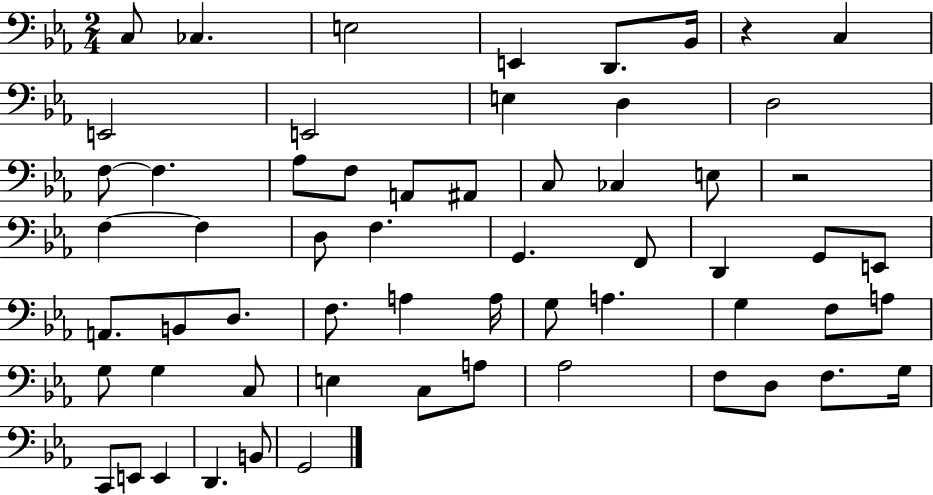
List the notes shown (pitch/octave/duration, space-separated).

C3/e Cb3/q. E3/h E2/q D2/e. Bb2/s R/q C3/q E2/h E2/h E3/q D3/q D3/h F3/e F3/q. Ab3/e F3/e A2/e A#2/e C3/e Cb3/q E3/e R/h F3/q F3/q D3/e F3/q. G2/q. F2/e D2/q G2/e E2/e A2/e. B2/e D3/e. F3/e. A3/q A3/s G3/e A3/q. G3/q F3/e A3/e G3/e G3/q C3/e E3/q C3/e A3/e Ab3/h F3/e D3/e F3/e. G3/s C2/e E2/e E2/q D2/q. B2/e G2/h